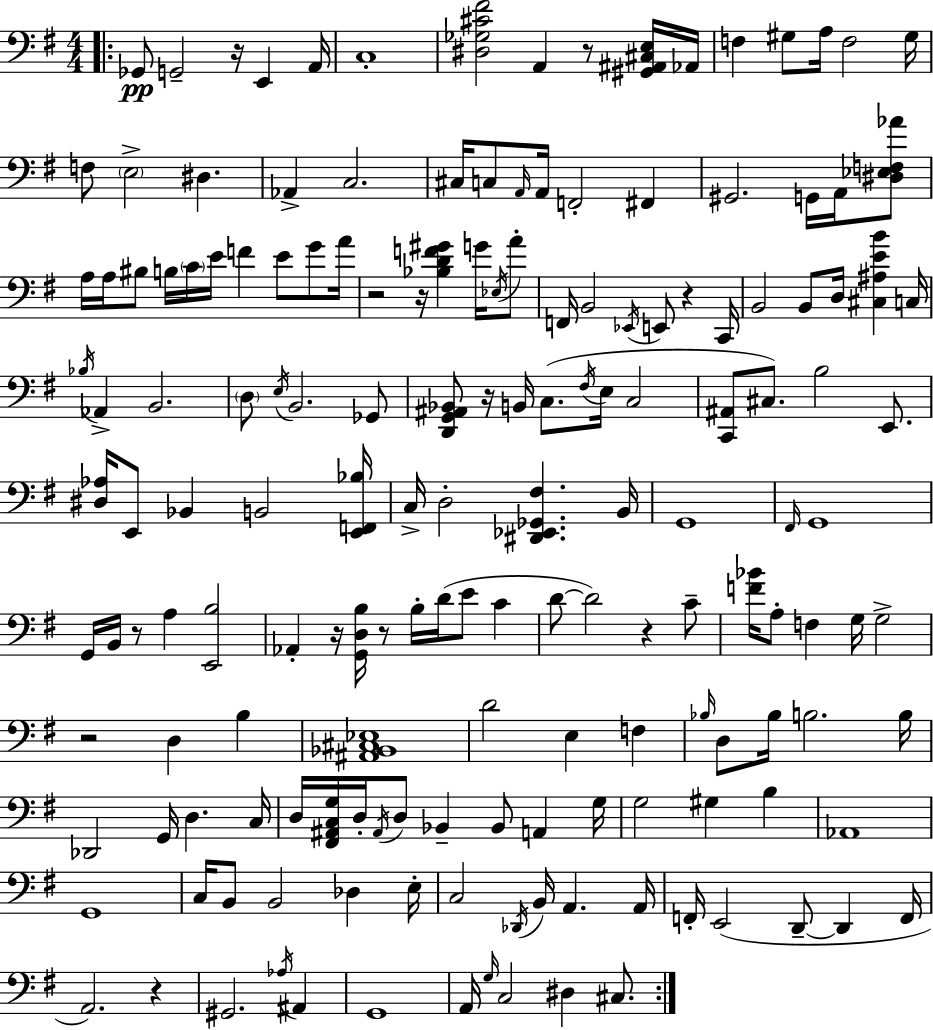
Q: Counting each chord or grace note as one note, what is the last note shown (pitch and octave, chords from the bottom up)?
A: C#3